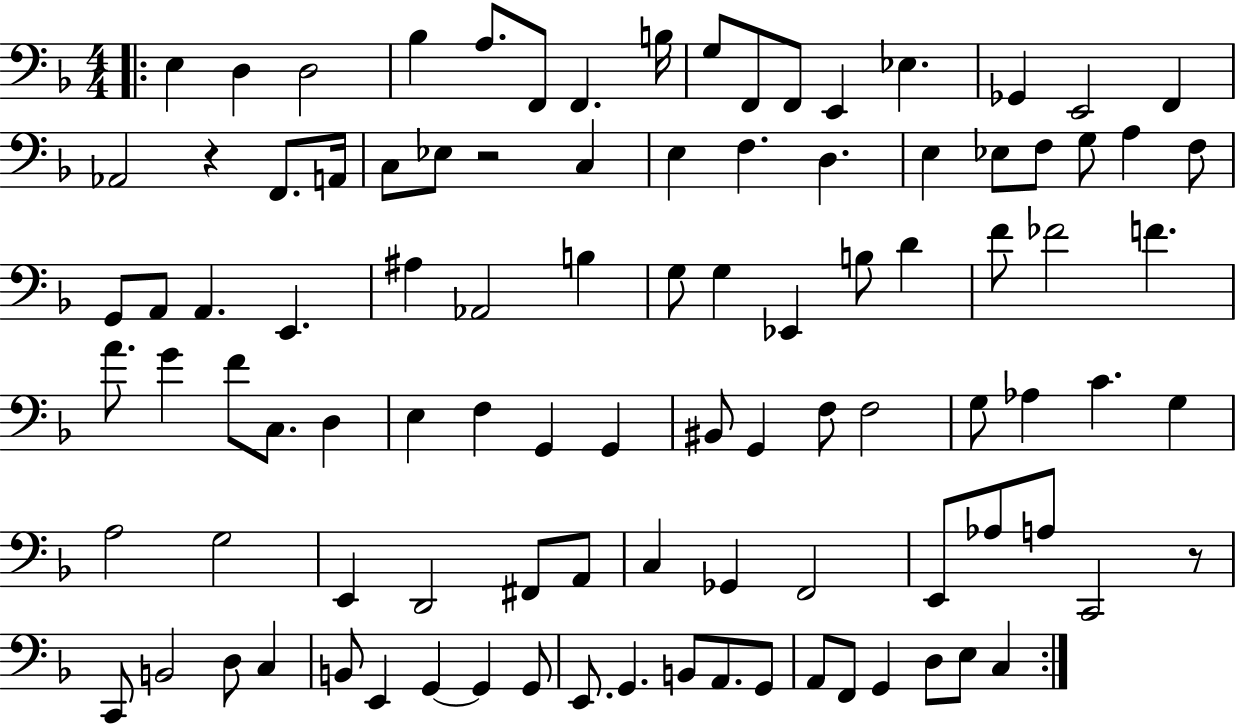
X:1
T:
M:4/4
L:1/8
K:F clef=bass
|: E,2 D,2 D,4 | B,2 A,3/2 F,, F,,3 =B,/2 | G, F,, F,, E,,2 _E,3 | _G,,2 E,,4 F,,2 |
_A,,4 z2 F,,3/2 =A,,/2 | C, _E, z4 C,2 | E,2 F,3 D,3 | E,2 _E, F, G, A,2 F, |
G,, A,, A,,3 E,,3 | ^A,2 _A,,4 =B,2 | G, G,2 _E,,2 =B, D2 | F _F4 =F3 |
A3/2 G2 F C,3/2 D,2 | E,2 F,2 G,,2 G,,2 | ^B,, G,,2 F, F,4 | G, _A,2 C3 G,2 |
A,4 G,4 | E,,2 D,,4 ^F,, A,, | C,2 _G,,2 F,,4 | E,, _A, =A, C,,4 z |
C,, =B,,4 D, C,2 | =B,, E,,2 G,,2- G,,2 G,, | E,,3/2 G,,3 =B,, A,,3/2 G,, | A,, F,, G,,2 D, E, C,2 :|